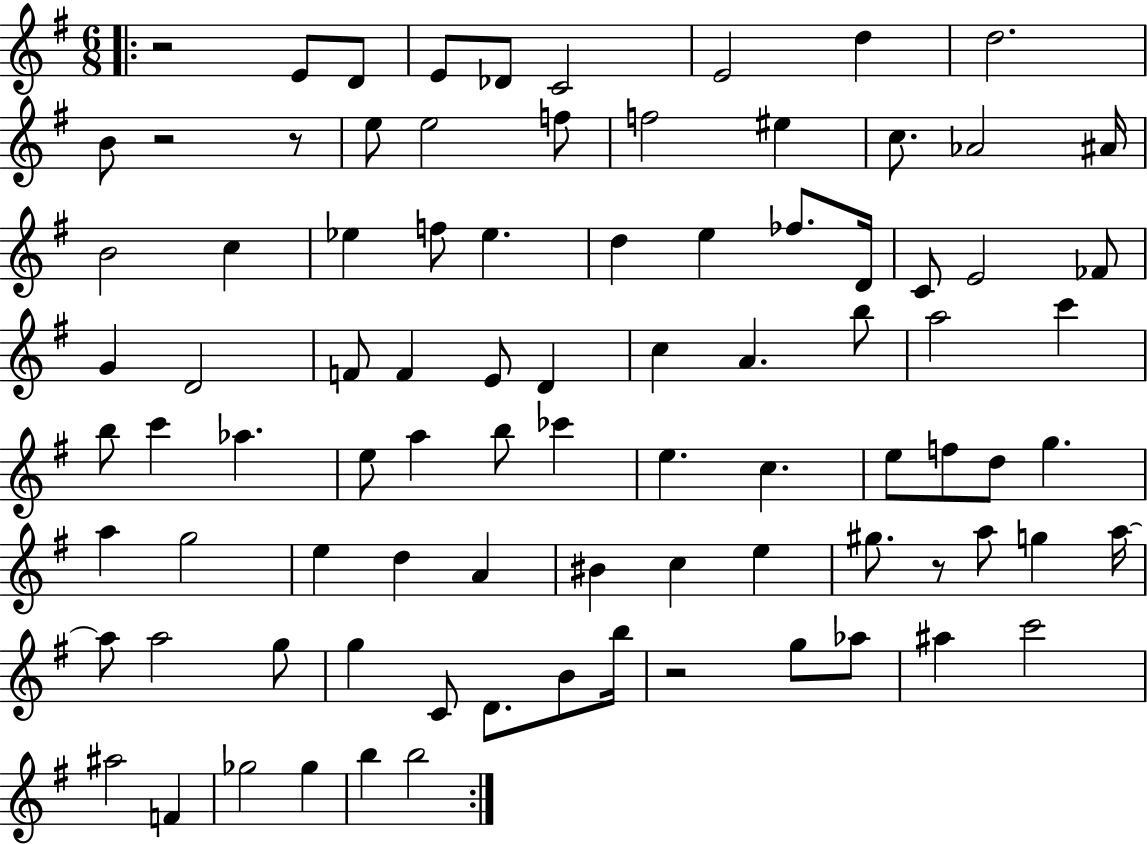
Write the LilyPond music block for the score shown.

{
  \clef treble
  \numericTimeSignature
  \time 6/8
  \key g \major
  \repeat volta 2 { \bar ".|:" r2 e'8 d'8 | e'8 des'8 c'2 | e'2 d''4 | d''2. | \break b'8 r2 r8 | e''8 e''2 f''8 | f''2 eis''4 | c''8. aes'2 ais'16 | \break b'2 c''4 | ees''4 f''8 ees''4. | d''4 e''4 fes''8. d'16 | c'8 e'2 fes'8 | \break g'4 d'2 | f'8 f'4 e'8 d'4 | c''4 a'4. b''8 | a''2 c'''4 | \break b''8 c'''4 aes''4. | e''8 a''4 b''8 ces'''4 | e''4. c''4. | e''8 f''8 d''8 g''4. | \break a''4 g''2 | e''4 d''4 a'4 | bis'4 c''4 e''4 | gis''8. r8 a''8 g''4 a''16~ | \break a''8 a''2 g''8 | g''4 c'8 d'8. b'8 b''16 | r2 g''8 aes''8 | ais''4 c'''2 | \break ais''2 f'4 | ges''2 ges''4 | b''4 b''2 | }
}